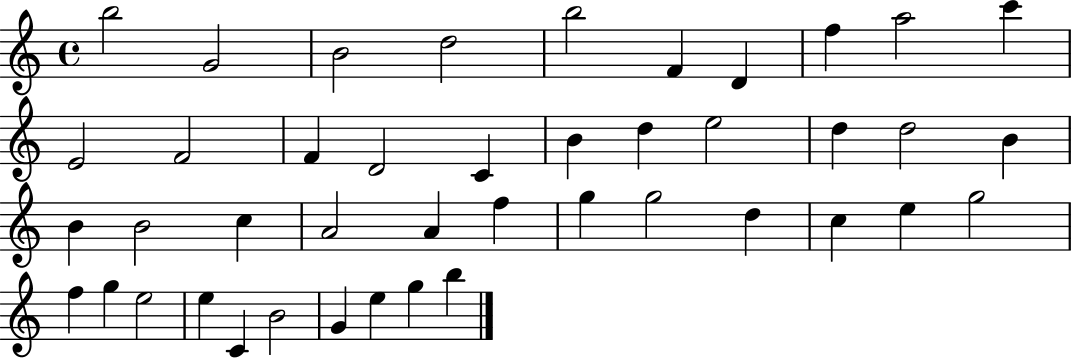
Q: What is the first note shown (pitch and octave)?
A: B5